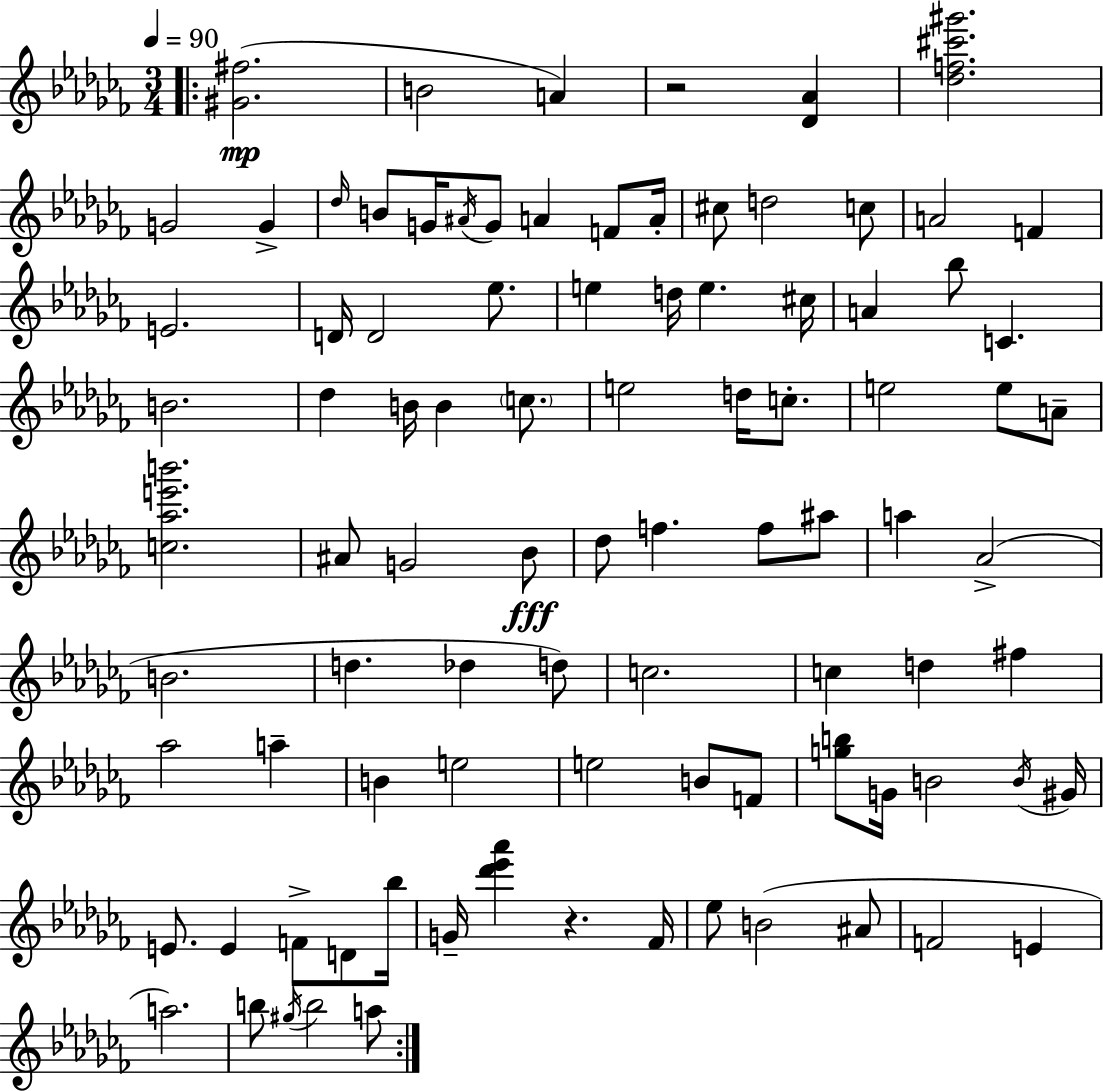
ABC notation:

X:1
T:
M:3/4
L:1/8
Q:1/4=90
K:Abm
|: (!mp![^G^f]6 | =B4 =A2) | z4 [DA]2 | [d=f^c'^g']6 |
=G4 !accent!=G2 | {d/2} =B =G/2 {/^A/2} =G =A2 =F .=A/2 | ^c =d4 =c | =A4 =F2 |
=E6 | =D/2 =D4 e3/2 | =e2 =d/2 =e3 ^c/2 | =A2 b =C3 |
=B6 | d2 =B/2 =B2 =c3/2 | =e4 =d/2 .=c3/2 | =e4 =e !tenuto!=A |
[=ca=e'=b']6 | ^A =G4 !fff!B | d =f3 =f ^a | =a2 (!accent!_A4 |
=B6 | =d3 _d2 =d) | =c6 | =c2 =d2 ^f2 |
a4 !tenuto!=a2 | =B2 =e4 | =e4 =B =F | [=g=b] =G/2 =B4 {/=B/2} ^G/2 |
=E3/2 =E2 !accent!=F =D b/2 | !tenuto!=G/2 [d'e'a']2 z3 F/2 | e (=B4 ^A | =F4 =E2 |
=a6) | =b {/^g/2} =b4 =a :|